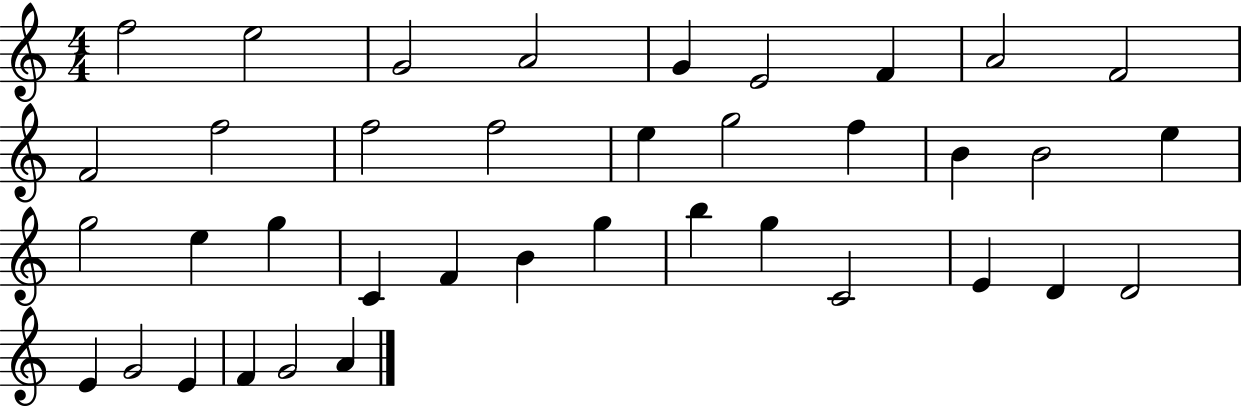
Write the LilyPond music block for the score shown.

{
  \clef treble
  \numericTimeSignature
  \time 4/4
  \key c \major
  f''2 e''2 | g'2 a'2 | g'4 e'2 f'4 | a'2 f'2 | \break f'2 f''2 | f''2 f''2 | e''4 g''2 f''4 | b'4 b'2 e''4 | \break g''2 e''4 g''4 | c'4 f'4 b'4 g''4 | b''4 g''4 c'2 | e'4 d'4 d'2 | \break e'4 g'2 e'4 | f'4 g'2 a'4 | \bar "|."
}